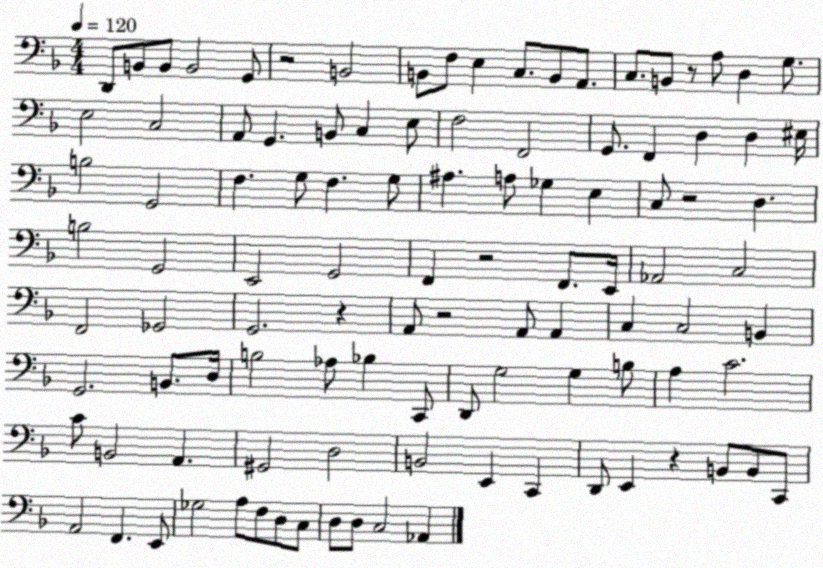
X:1
T:
M:4/4
L:1/8
Q:1/4=120
K:F clef=bass
D,, =B,, =B,, =B,,4 G,, | z4 =B,,4 | =B,, F, E,2 C,3/2 =B,, A,,3/2 | C,3/2 =B,, z A, D,2 G,3/2 |
E,4 C,4 | A,, G,,3 =B,, C,2 E, | F,4 F,,4 | G,,3/2 F,,2 D,2 D,2 ^E,/2 |
=B,4 G,,4 | F,3 G, F,3 G, | ^A,3 =A, _G,2 E,2 | C, z4 D,3 |
=B,4 G,,4 | E,,4 G,,4 | F,,2 z4 F,,3/2 E,,/2 | _A,,4 C,4 |
F,,4 _G,,4 | G,,6 z2 | A,, z4 A,, A,,2 | C,2 C,4 =B,,2 |
G,,6 =B,,3/2 D,/2 | =B,4 _A, _B,2 C,, | D,, G,4 G,2 =B, | A,2 C6 |
C =B,,4 A,,3 | ^G,,4 D,4 | =B,,4 E,,2 C,,2 | D,, E,,2 z2 =B,, =B,, C,, |
A,,4 F,,3 E,, | _G,4 A, F, D, C, | D, D, C,4 _A,,2 |]